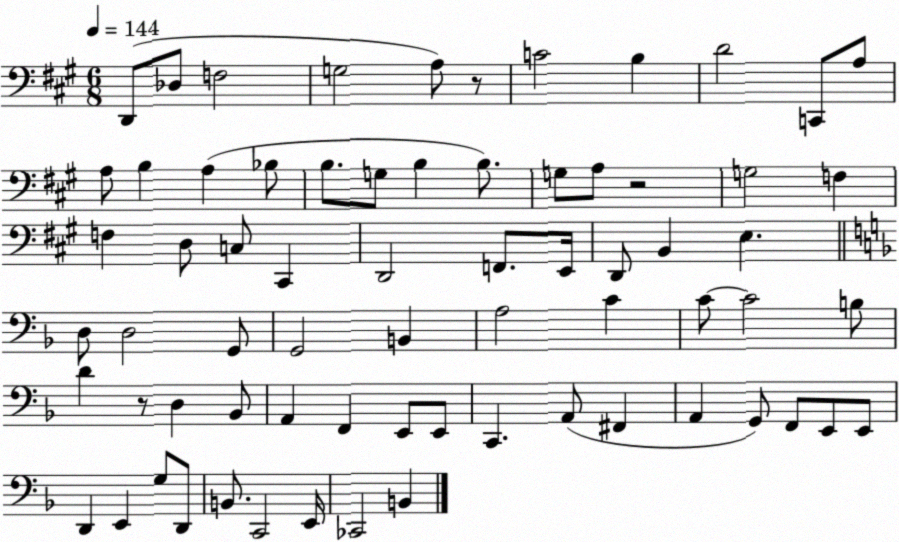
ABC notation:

X:1
T:
M:6/8
L:1/8
Q:1/4=144
K:A clef=bass
(D,, _D, =F,4 | =G,4 A,) z | =C4 B,2 | D4 =C,, A, |
A, B,2 (A,2 _B, | B,3/2 =G, B,2 B,3/2) | =G, A, z4 | =G,4 =F,2 |
=F,2 D, =C, ^C,,2 | D,,4 =F,,3/2 E,,/2 | D,, B,,2 E,3 ||
K:F clef=bass
D, D,4 G,, | G,,4 =B,,2 | A,4 C2 | C- C4 =B, |
D2 z D,2 B,, | A,,2 F,,2 E,, E,, | C,,3 (A,, ^F,,2 | A,,2 G,,) F,, E,, E,, |
D,,2 E,,2 G, D,, | =B,,3/2 C,,4 E,,/2 | _C,,4 =B,,2 |]